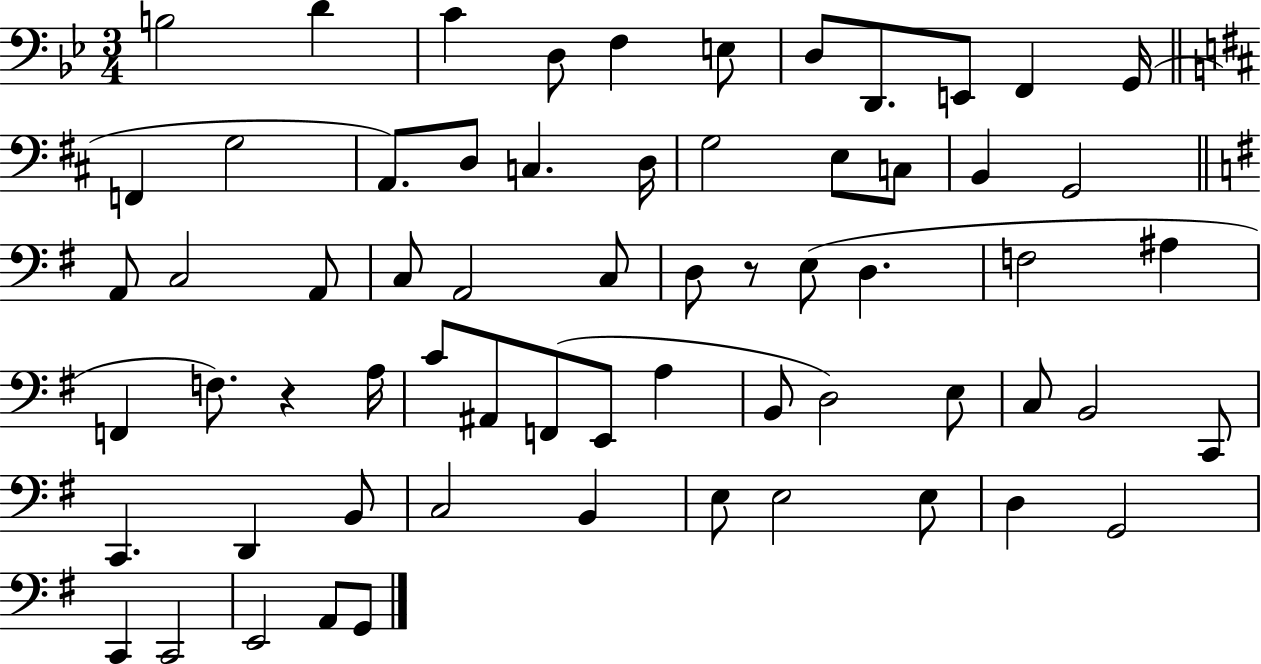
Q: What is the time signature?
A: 3/4